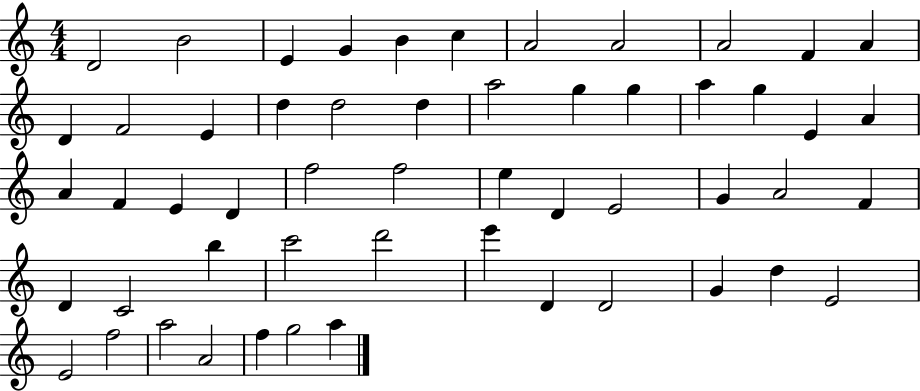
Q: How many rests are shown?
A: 0